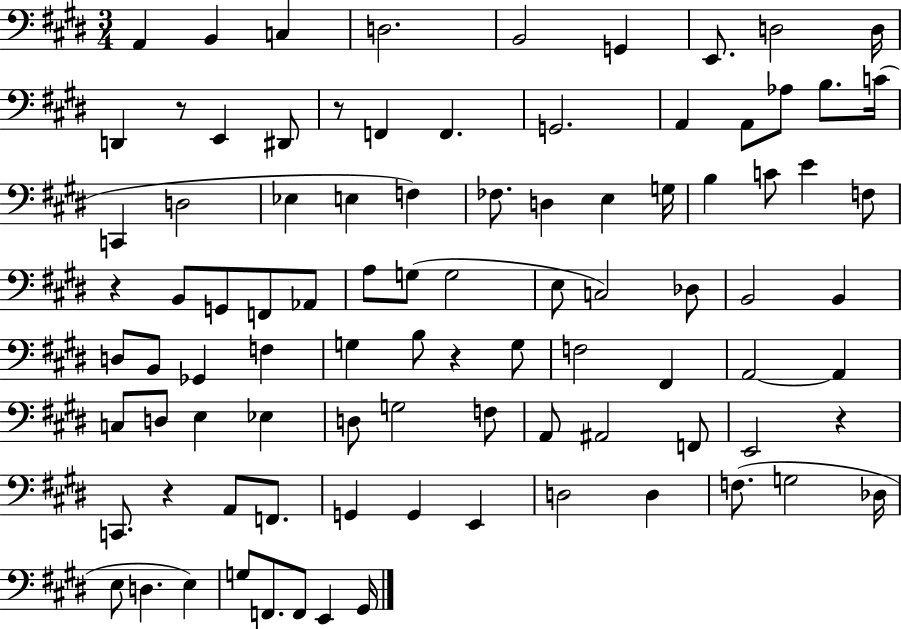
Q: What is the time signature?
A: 3/4